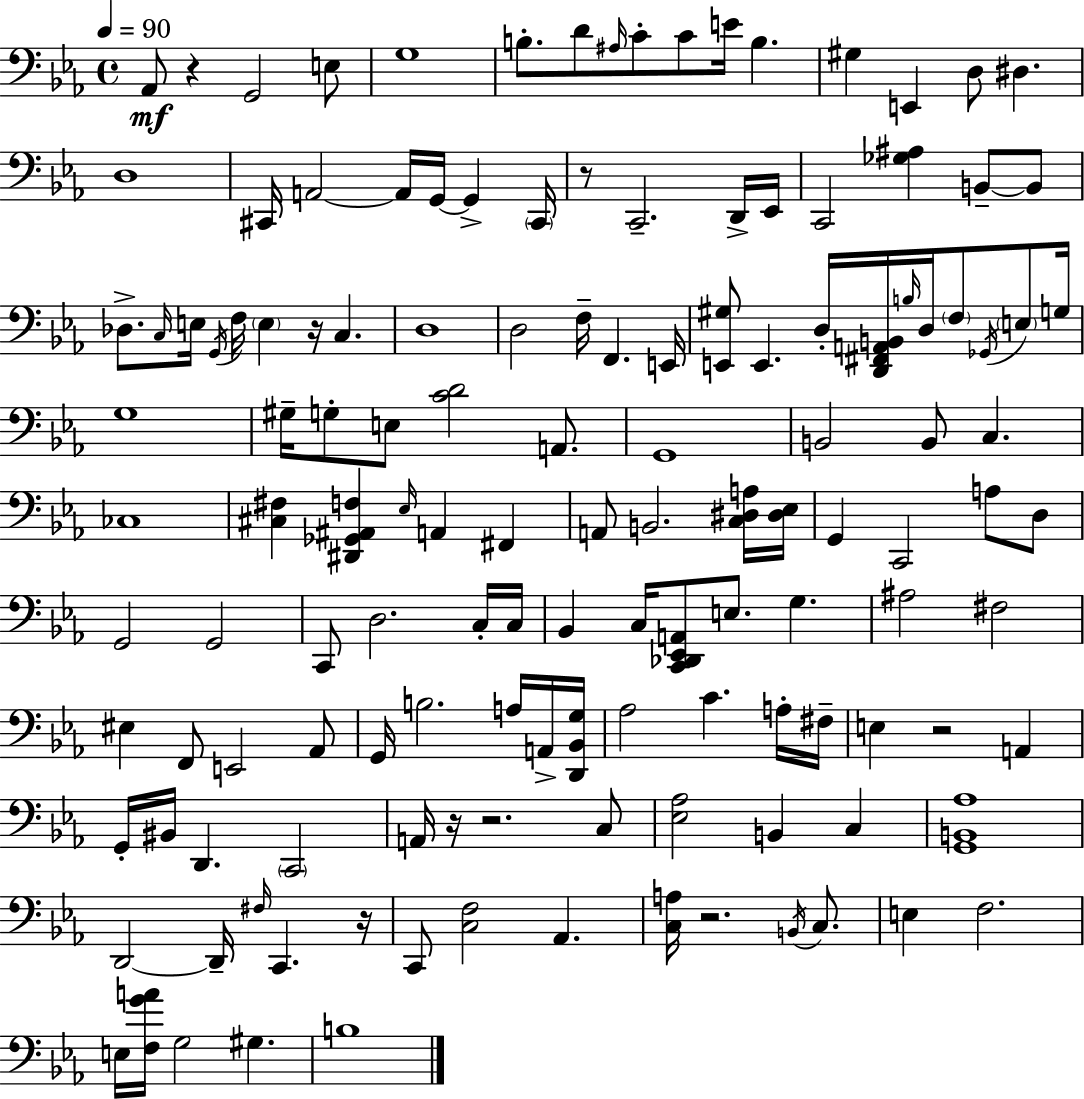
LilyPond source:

{
  \clef bass
  \time 4/4
  \defaultTimeSignature
  \key c \minor
  \tempo 4 = 90
  aes,8\mf r4 g,2 e8 | g1 | b8.-. d'8 \grace { ais16 } c'8-. c'8 e'16 b4. | gis4 e,4 d8 dis4. | \break d1 | cis,16 a,2~ a,16 g,16~ g,4-> \parenthesize cis,16 | r8 c,2.-- d,16-> ees,16 | c,2 <ges ais>4 b,8--~ b,8 | \break des8.-> \grace { c16 } e16 \acciaccatura { g,16 } f16 \parenthesize e4 r16 c4. | d1 | d2 f16-- f,4. e,16 | <e, gis>8 e,4. d16-. <d, fis, a, b,>16 \grace { b16 } d16 \parenthesize f8 \acciaccatura { ges,16 } \parenthesize e8 g16 | \break g1 | gis16-- g8-. e8 <c' d'>2 a,8. | g,1 | b,2 b,8 c4. | \break ces1 | <cis fis>4 <dis, ges, ais, f>4 \grace { ees16 } a,4 fis,4 | a,8 b,2. <c dis a>16 <dis ees>16 | g,4 c,2 a8 d8 | \break g,2 g,2 | c,8 d2. c16-. c16 | bes,4 c16 <c, des, ees, a,>8 e8. g4. | ais2 fis2 | \break eis4 f,8 e,2 aes,8 | g,16 b2. a16 a,16-> <d, bes, g>16 | aes2 c'4. a16-. fis16-- | e4 r2 a,4 | \break g,16-. bis,16 d,4. \parenthesize c,2 | a,16 r16 r2. c8 | <ees aes>2 b,4 c4 | <g, b, aes>1 | \break d,2~ d,16-- \grace { fis16 } c,4. r16 | c,8 <c f>2 aes,4. | <c a>16 r2. \acciaccatura { b,16 } c8. | e4 f2. | \break e16 <f g' a'>16 g2 gis4. | b1 | \bar "|."
}